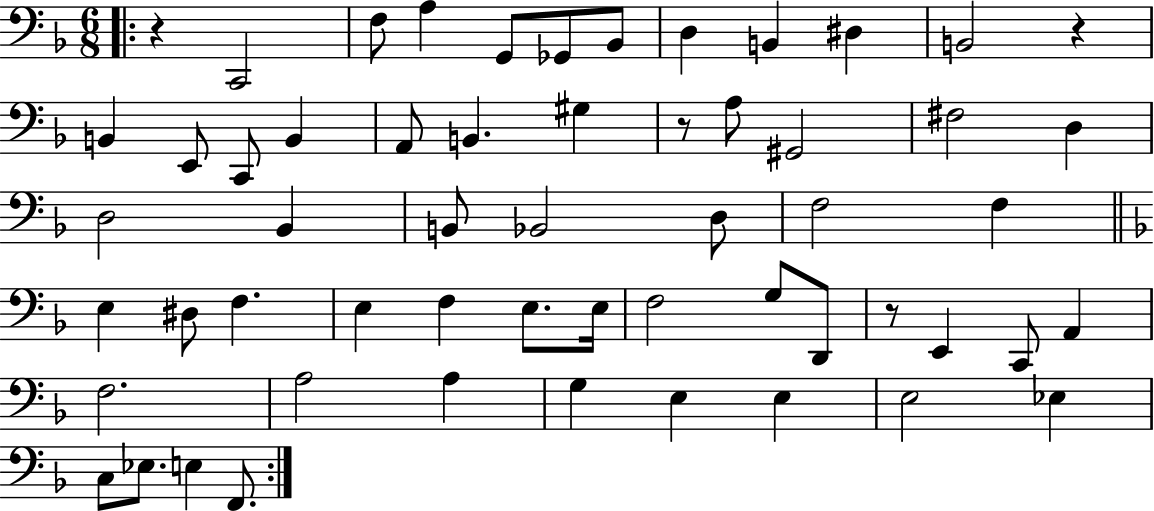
R/q C2/h F3/e A3/q G2/e Gb2/e Bb2/e D3/q B2/q D#3/q B2/h R/q B2/q E2/e C2/e B2/q A2/e B2/q. G#3/q R/e A3/e G#2/h F#3/h D3/q D3/h Bb2/q B2/e Bb2/h D3/e F3/h F3/q E3/q D#3/e F3/q. E3/q F3/q E3/e. E3/s F3/h G3/e D2/e R/e E2/q C2/e A2/q F3/h. A3/h A3/q G3/q E3/q E3/q E3/h Eb3/q C3/e Eb3/e. E3/q F2/e.